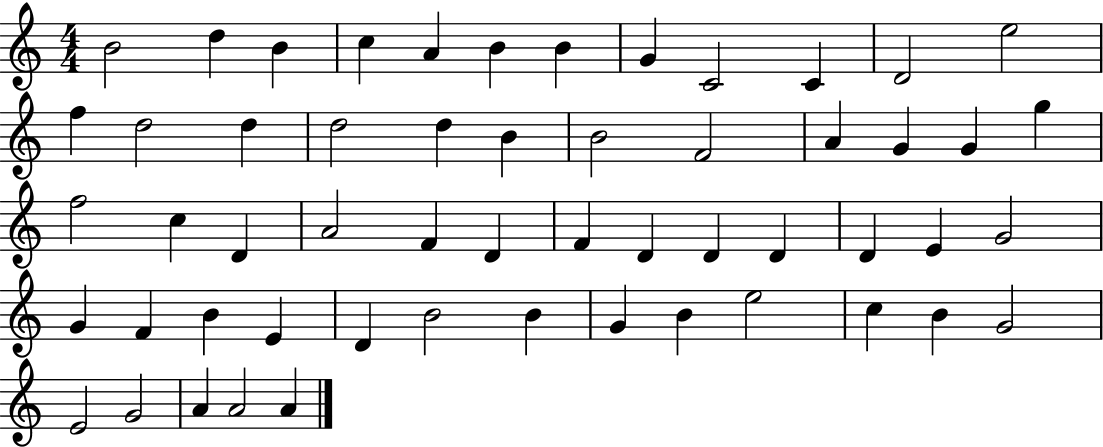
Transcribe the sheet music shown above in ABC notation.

X:1
T:
M:4/4
L:1/8
K:C
B4 d2 B2 | c2 A2 B2 B2 | G2 C4 C2 | D4 e4 |
f2 d4 d2 | d4 d2 B2 | B4 F4 | A2 G2 G2 g2 |
f4 c2 D2 | A4 F2 D2 | F2 D2 D2 D2 | D2 E2 G4 |
G2 F2 B2 E2 | D2 B4 B2 | G2 B2 e4 | c2 B2 G4 |
E4 G4 | A2 A4 A2 |]